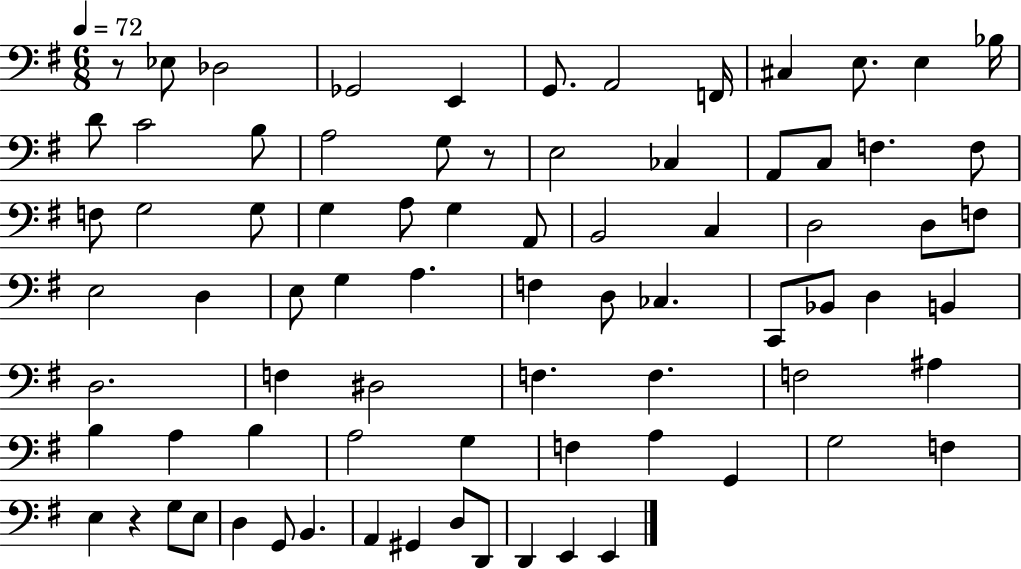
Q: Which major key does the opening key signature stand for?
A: G major